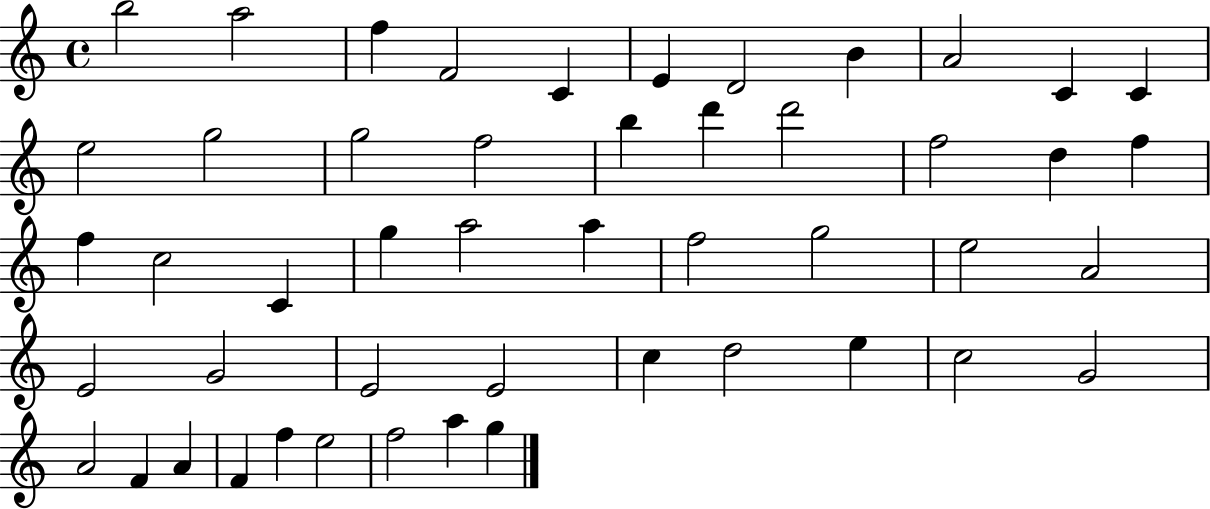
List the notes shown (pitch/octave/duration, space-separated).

B5/h A5/h F5/q F4/h C4/q E4/q D4/h B4/q A4/h C4/q C4/q E5/h G5/h G5/h F5/h B5/q D6/q D6/h F5/h D5/q F5/q F5/q C5/h C4/q G5/q A5/h A5/q F5/h G5/h E5/h A4/h E4/h G4/h E4/h E4/h C5/q D5/h E5/q C5/h G4/h A4/h F4/q A4/q F4/q F5/q E5/h F5/h A5/q G5/q